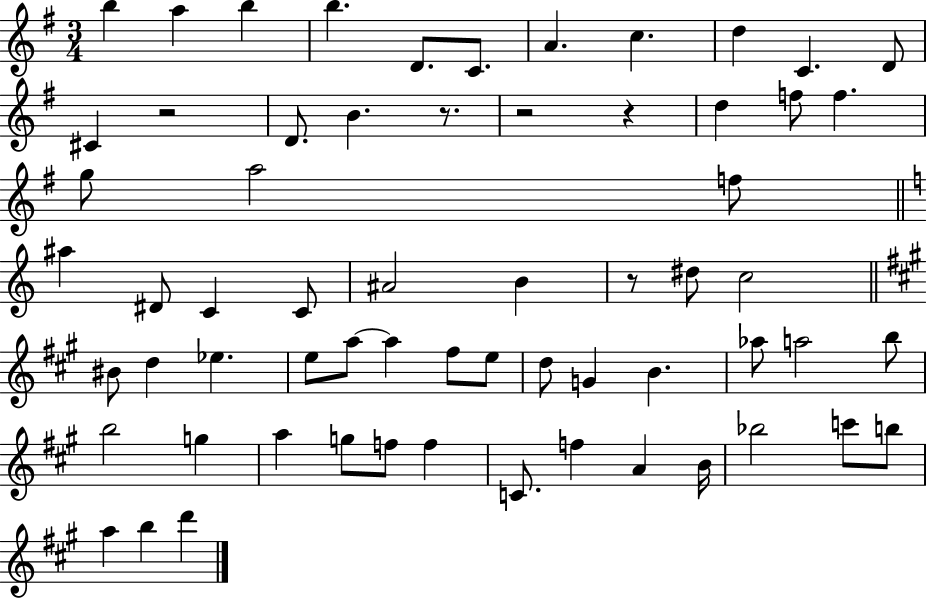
B5/q A5/q B5/q B5/q. D4/e. C4/e. A4/q. C5/q. D5/q C4/q. D4/e C#4/q R/h D4/e. B4/q. R/e. R/h R/q D5/q F5/e F5/q. G5/e A5/h F5/e A#5/q D#4/e C4/q C4/e A#4/h B4/q R/e D#5/e C5/h B#4/e D5/q Eb5/q. E5/e A5/e A5/q F#5/e E5/e D5/e G4/q B4/q. Ab5/e A5/h B5/e B5/h G5/q A5/q G5/e F5/e F5/q C4/e. F5/q A4/q B4/s Bb5/h C6/e B5/e A5/q B5/q D6/q